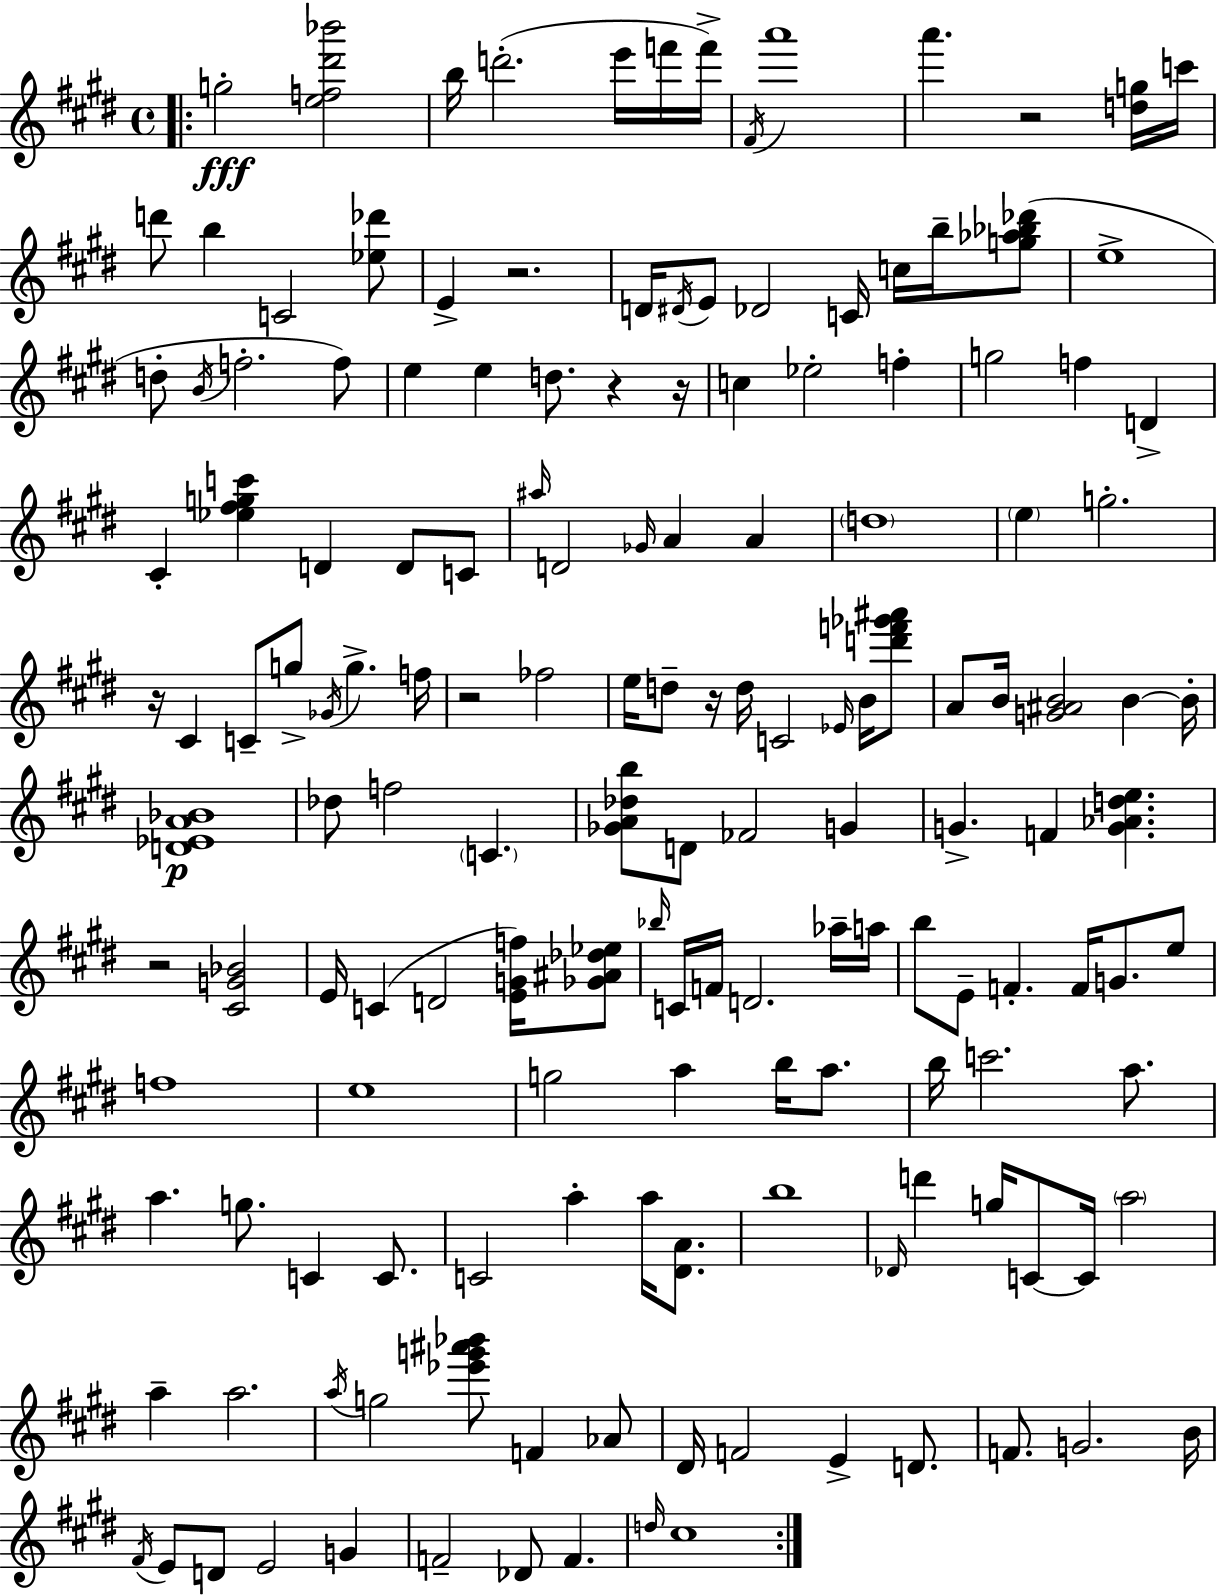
G5/h [E5,F5,D#6,Bb6]/h B5/s D6/h. E6/s F6/s F6/s {F#4/s} A6/w A6/q. R/h [D5,G5]/s C6/s D6/e B5/q C4/h [Eb5,Db6]/e E4/q R/h. D4/s {D#4/s} E4/e Db4/h C4/s C5/s B5/s [G5,Ab5,Bb5,Db6]/e E5/w D5/e {B4/s} F5/h. F5/e E5/q E5/q D5/e. R/q R/s C5/q Eb5/h F5/q G5/h F5/q D4/q C#4/q [Eb5,F#5,G5,C6]/q D4/q D4/e C4/e {A#5/s} D4/h {Gb4/s} A4/q A4/q D5/w E5/q G5/h. R/s C#4/q C4/e G5/e {Gb4/s} G5/q. F5/s R/h Fb5/h E5/s D5/e R/s D5/s C4/h {Eb4/s} B4/s [D6,F6,Gb6,A#6]/e A4/e B4/s [G4,A#4,B4]/h B4/q B4/s [D4,Eb4,A4,Bb4]/w Db5/e F5/h C4/q. [Gb4,A4,Db5,B5]/e D4/e Fb4/h G4/q G4/q. F4/q [G4,Ab4,D5,E5]/q. R/h [C#4,G4,Bb4]/h E4/s C4/q D4/h [E4,G4,F5]/s [Gb4,A#4,Db5,Eb5]/e {Bb5/s} C4/s F4/s D4/h. Ab5/s A5/s B5/e E4/e F4/q. F4/s G4/e. E5/e F5/w E5/w G5/h A5/q B5/s A5/e. B5/s C6/h. A5/e. A5/q. G5/e. C4/q C4/e. C4/h A5/q A5/s [D#4,A4]/e. B5/w {Db4/s} D6/q G5/s C4/e C4/s A5/h A5/q A5/h. {A5/s} G5/h [Eb6,G6,A#6,Bb6]/e F4/q Ab4/e D#4/s F4/h E4/q D4/e. F4/e. G4/h. B4/s {F#4/s} E4/e D4/e E4/h G4/q F4/h Db4/e F4/q. {D5/s} C#5/w